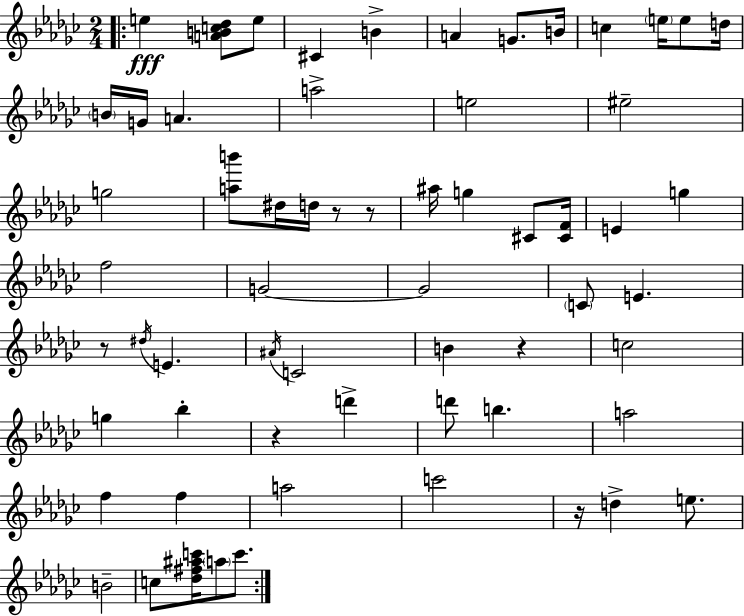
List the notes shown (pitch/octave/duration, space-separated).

E5/q [A4,B4,C5,Db5]/e E5/e C#4/q B4/q A4/q G4/e. B4/s C5/q E5/s E5/e D5/s B4/s G4/s A4/q. A5/h E5/h E#5/h G5/h [A5,B6]/e D#5/s D5/s R/e R/e A#5/s G5/q C#4/e [C#4,F4]/s E4/q G5/q F5/h G4/h G4/h C4/e E4/q. R/e {D#5/s} E4/q. {A#4/s} C4/h B4/q R/q C5/h G5/q Bb5/q R/q D6/q D6/e B5/q. A5/h F5/q F5/q A5/h C6/h R/s D5/q E5/e. B4/h C5/e [Db5,F#5,A#5,C6]/s A5/e C6/e.